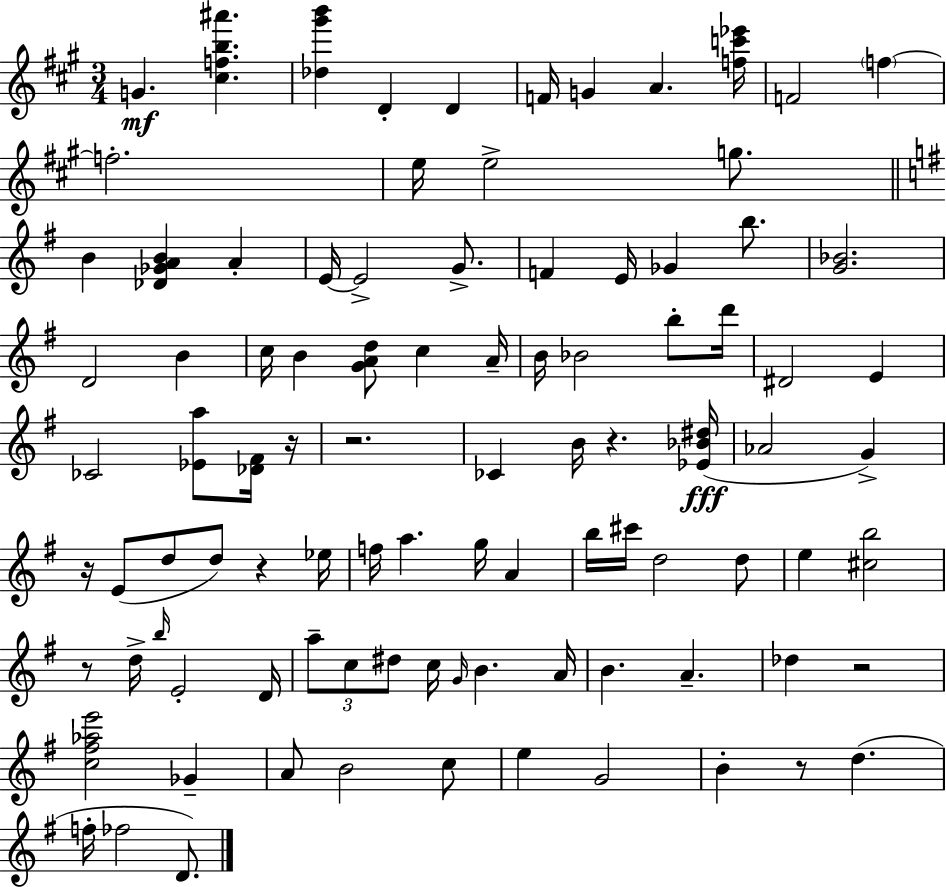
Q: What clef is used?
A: treble